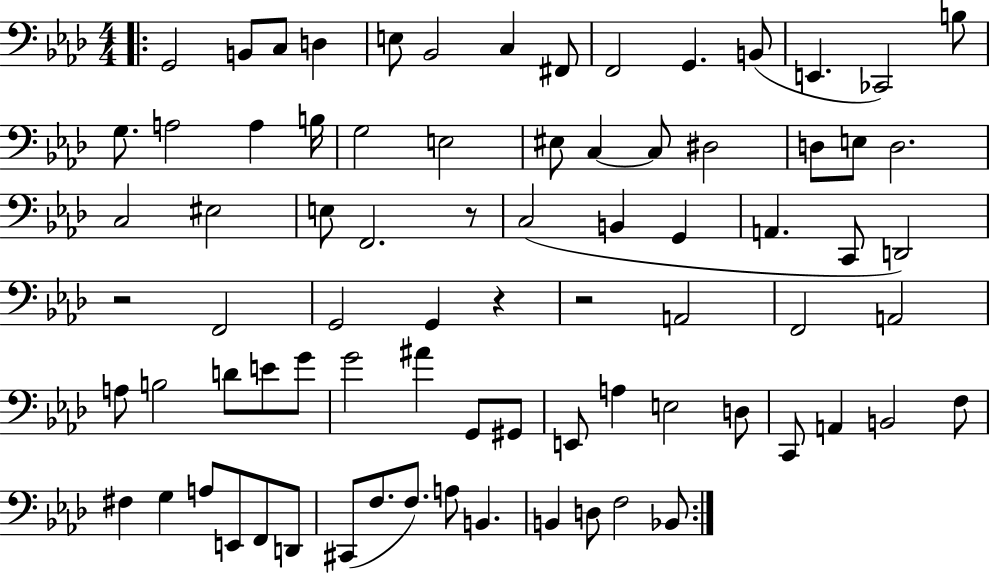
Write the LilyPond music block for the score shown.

{
  \clef bass
  \numericTimeSignature
  \time 4/4
  \key aes \major
  \repeat volta 2 { \bar ".|:" g,2 b,8 c8 d4 | e8 bes,2 c4 fis,8 | f,2 g,4. b,8( | e,4. ces,2) b8 | \break g8. a2 a4 b16 | g2 e2 | eis8 c4~ c8 dis2 | d8 e8 d2. | \break c2 eis2 | e8 f,2. r8 | c2( b,4 g,4 | a,4. c,8 d,2) | \break r2 f,2 | g,2 g,4 r4 | r2 a,2 | f,2 a,2 | \break a8 b2 d'8 e'8 g'8 | g'2 ais'4 g,8 gis,8 | e,8 a4 e2 d8 | c,8 a,4 b,2 f8 | \break fis4 g4 a8 e,8 f,8 d,8 | cis,8( f8. f8.) a8 b,4. | b,4 d8 f2 bes,8 | }
}